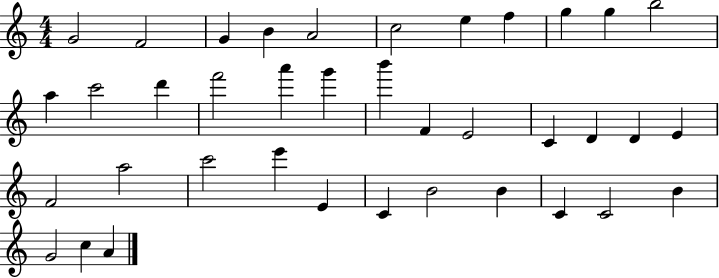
{
  \clef treble
  \numericTimeSignature
  \time 4/4
  \key c \major
  g'2 f'2 | g'4 b'4 a'2 | c''2 e''4 f''4 | g''4 g''4 b''2 | \break a''4 c'''2 d'''4 | f'''2 a'''4 g'''4 | b'''4 f'4 e'2 | c'4 d'4 d'4 e'4 | \break f'2 a''2 | c'''2 e'''4 e'4 | c'4 b'2 b'4 | c'4 c'2 b'4 | \break g'2 c''4 a'4 | \bar "|."
}